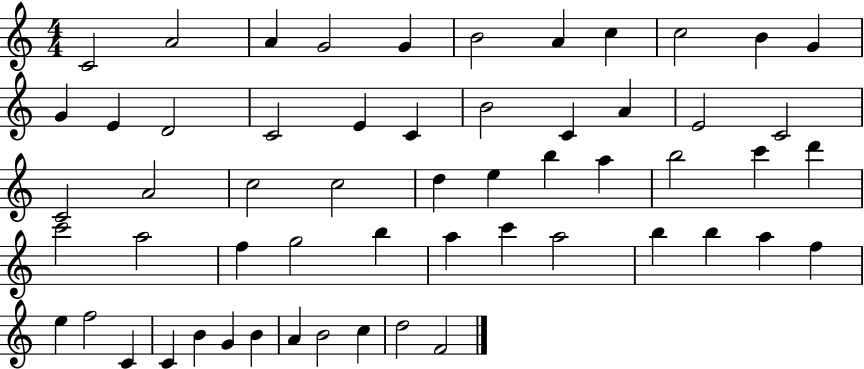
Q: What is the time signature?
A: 4/4